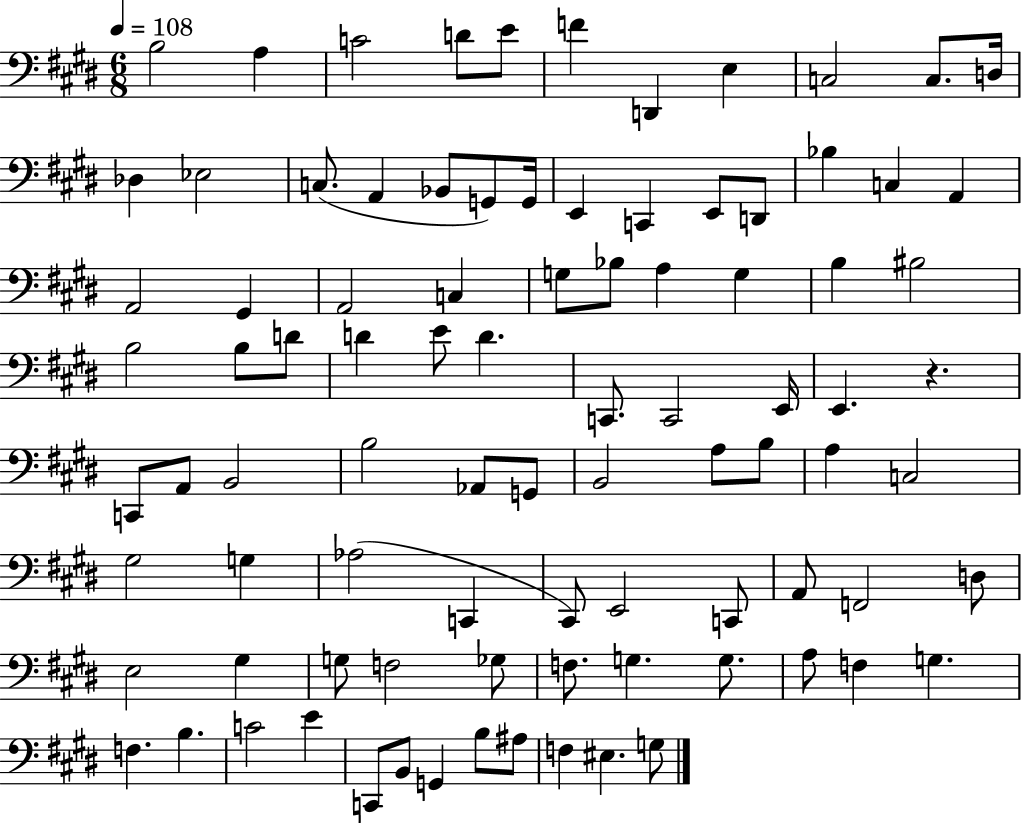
{
  \clef bass
  \numericTimeSignature
  \time 6/8
  \key e \major
  \tempo 4 = 108
  b2 a4 | c'2 d'8 e'8 | f'4 d,4 e4 | c2 c8. d16 | \break des4 ees2 | c8.( a,4 bes,8 g,8) g,16 | e,4 c,4 e,8 d,8 | bes4 c4 a,4 | \break a,2 gis,4 | a,2 c4 | g8 bes8 a4 g4 | b4 bis2 | \break b2 b8 d'8 | d'4 e'8 d'4. | c,8. c,2 e,16 | e,4. r4. | \break c,8 a,8 b,2 | b2 aes,8 g,8 | b,2 a8 b8 | a4 c2 | \break gis2 g4 | aes2( c,4 | cis,8) e,2 c,8 | a,8 f,2 d8 | \break e2 gis4 | g8 f2 ges8 | f8. g4. g8. | a8 f4 g4. | \break f4. b4. | c'2 e'4 | c,8 b,8 g,4 b8 ais8 | f4 eis4. g8 | \break \bar "|."
}